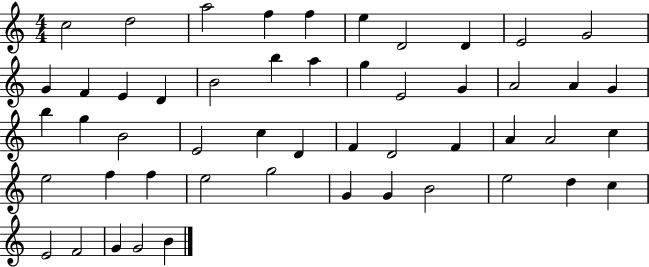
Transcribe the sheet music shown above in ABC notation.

X:1
T:
M:4/4
L:1/8
K:C
c4 d4 | a4 f2 f2 | e2 D4 D2 | E4 G4 |
G2 F2 E2 D2 | B4 b2 a2 | g2 E4 G2 | A4 A2 G2 |
b2 g2 B4 | E4 c2 D2 | F2 D4 F2 | A2 A4 c2 |
e4 f2 f2 | e4 g4 | G2 G2 B4 | e4 d2 c2 |
E4 F4 | G2 G4 B2 |]